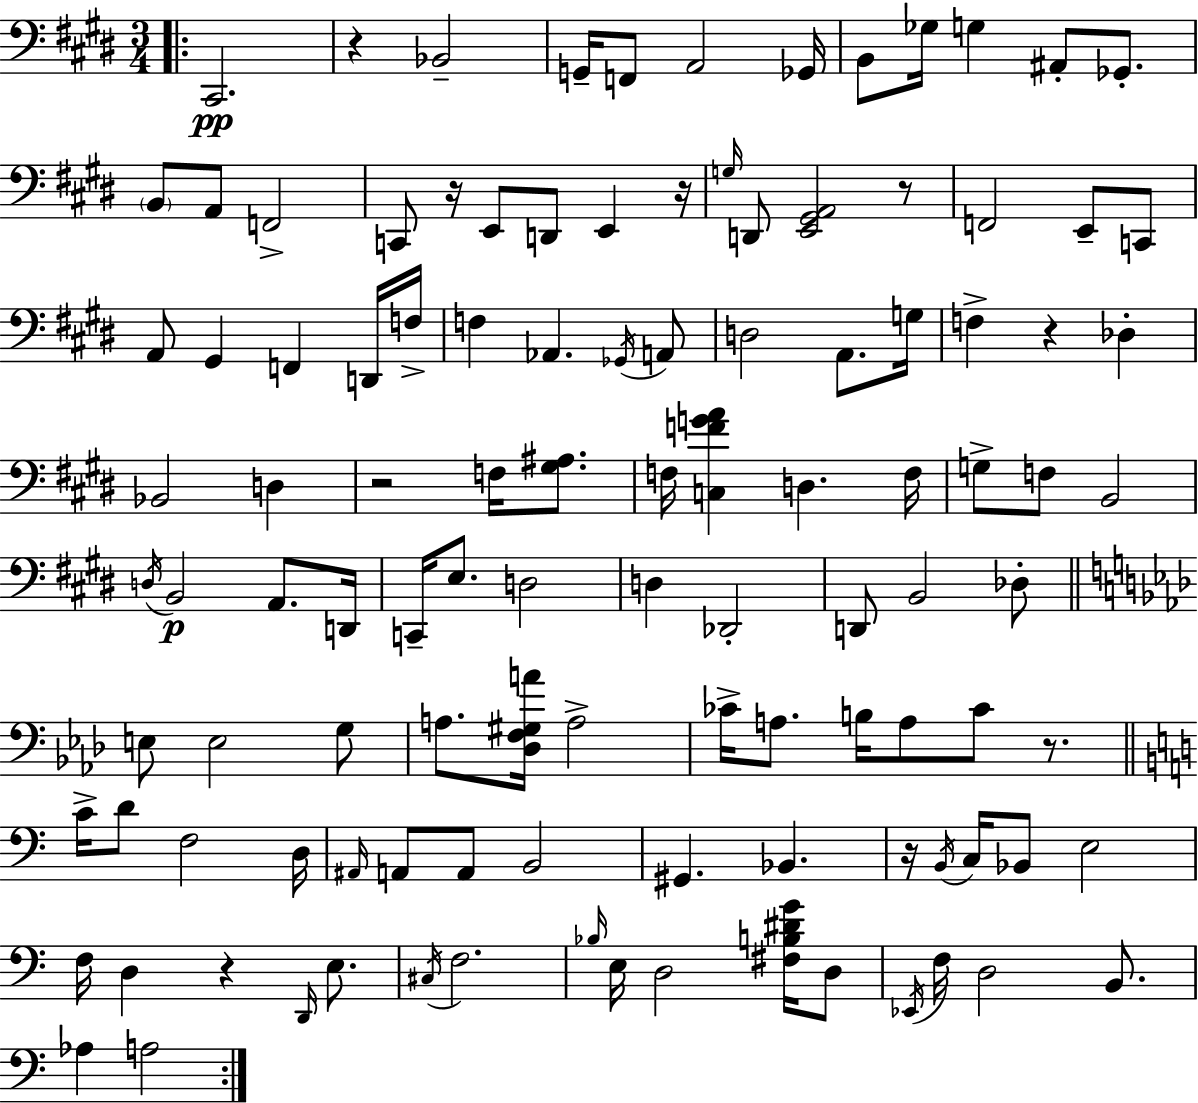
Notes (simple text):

C#2/h. R/q Bb2/h G2/s F2/e A2/h Gb2/s B2/e Gb3/s G3/q A#2/e Gb2/e. B2/e A2/e F2/h C2/e R/s E2/e D2/e E2/q R/s {G3/s} D2/e [E2,G#2,A2]/h R/e F2/h E2/e C2/e A2/e G#2/q F2/q D2/s F3/s F3/q Ab2/q. {Gb2/s} A2/e D3/h A2/e. G3/s F3/q R/q Db3/q Bb2/h D3/q R/h F3/s [G#3,A#3]/e. F3/s [C3,F4,G4,A4]/q D3/q. F3/s G3/e F3/e B2/h {D3/s} B2/h A2/e. D2/s C2/s E3/e. D3/h D3/q Db2/h D2/e B2/h Db3/e E3/e E3/h G3/e A3/e. [Db3,F3,G#3,A4]/s A3/h Cb4/s A3/e. B3/s A3/e Cb4/e R/e. C4/s D4/e F3/h D3/s {A#2/s} A2/e A2/e B2/h G#2/q. Bb2/q. R/s {B2/s} C3/s Bb2/e E3/h F3/s D3/q R/q {D2/s} E3/e. {C#3/s} F3/h. {Bb3/s} E3/s D3/h [F#3,B3,D#4,G4]/s D3/e {Eb2/s} F3/s D3/h B2/e. Ab3/q A3/h